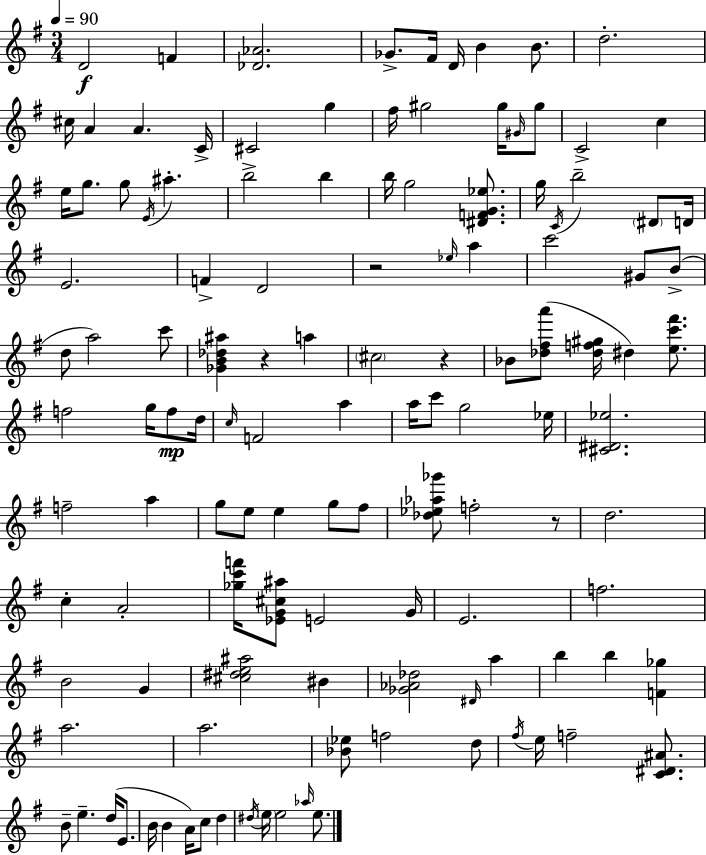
D4/h F4/q [Db4,Ab4]/h. Gb4/e. F#4/s D4/s B4/q B4/e. D5/h. C#5/s A4/q A4/q. C4/s C#4/h G5/q F#5/s G#5/h G#5/s {G#4/s} G#5/e C4/h C5/q E5/s G5/e. G5/e {E4/s} A#5/q. B5/h B5/q B5/s G5/h [D#4,F4,G4,Eb5]/e. G5/s {C4/s} B5/h D#4/e D4/s E4/h. F4/q D4/h R/h {Eb5/s} A5/q C6/h G#4/e B4/e D5/e A5/h C6/e [Gb4,B4,Db5,A#5]/q R/q A5/q C#5/h R/q Bb4/e [Db5,F#5,A6]/e [Db5,F5,G#5]/s D#5/q [E5,C6,F#6]/e. F5/h G5/s F5/e D5/s {C5/s} F4/h A5/q A5/s C6/e G5/h Eb5/s [C#4,D#4,Eb5]/h. F5/h A5/q G5/e E5/e E5/q G5/e F#5/e [Db5,Eb5,Ab5,Gb6]/e F5/h R/e D5/h. C5/q A4/h [Gb5,C6,F6]/s [Eb4,G4,C#5,A#5]/e E4/h G4/s E4/h. F5/h. B4/h G4/q [C#5,D#5,E5,A#5]/h B#4/q [Gb4,Ab4,Db5]/h {D#4/s} A5/q B5/q B5/q [F4,Gb5]/q A5/h. A5/h. [Bb4,Eb5]/e F5/h D5/e {F#5/s} E5/s F5/h [C4,D#4,A#4]/e. B4/e E5/q. D5/s E4/e. B4/s B4/q A4/s C5/e D5/q {D#5/s} E5/s E5/h {Ab5/s} E5/e.